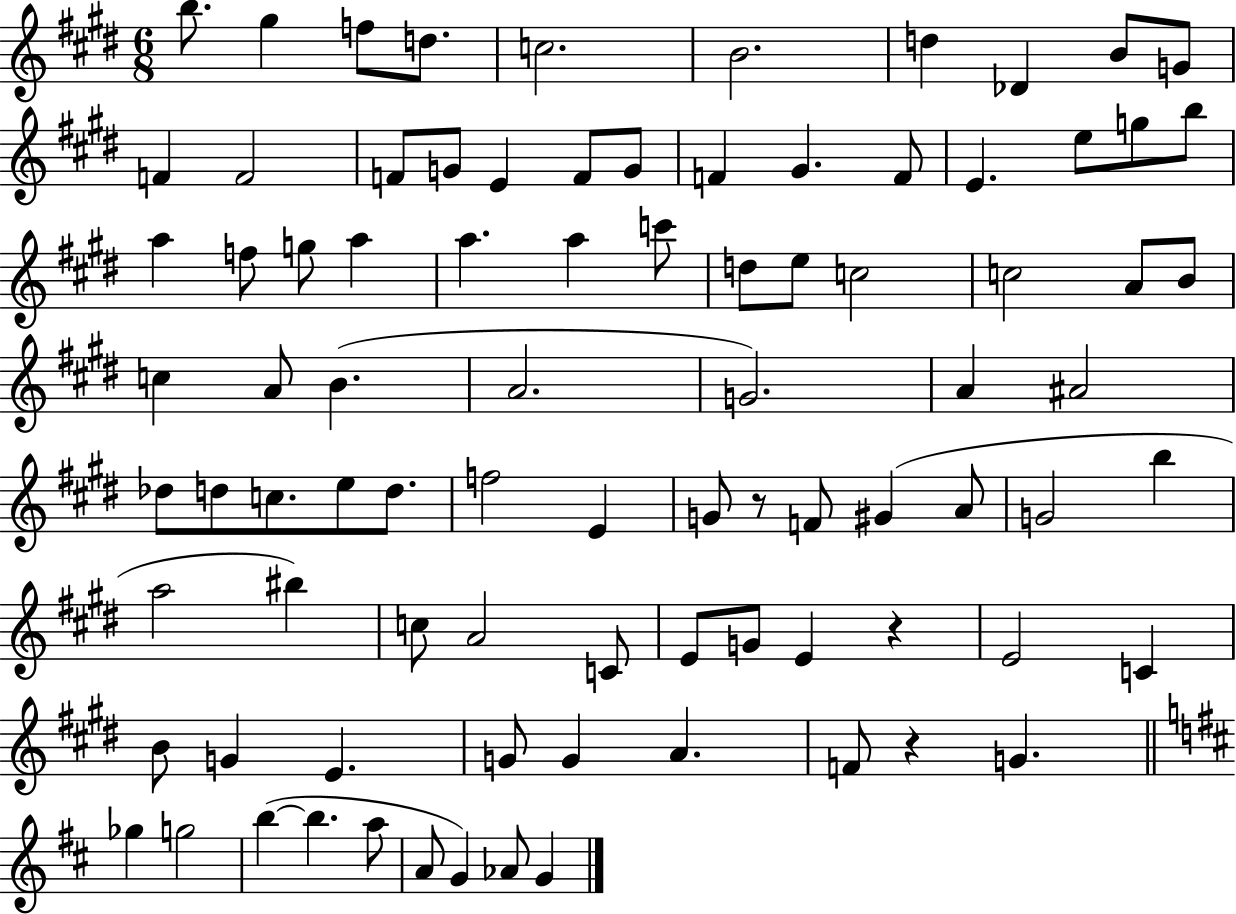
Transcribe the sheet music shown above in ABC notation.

X:1
T:
M:6/8
L:1/8
K:E
b3/2 g2 =f =d3/2 | =c6 | B6 | =d2 _D2 B =G |
=F2 =F4 | =F =G E2 =F =G | =F2 G3 =F | E3 e =g b |
a2 =f =g a2 | a3 a2 =c' | =d e =c4 | =c4 A B |
=c2 A (B3 | A6 | =G6) | A2 ^A4 |
_d =d =c3/2 e =d3/2 | =f4 E2 | =G z =F (^G2 A | =G4 b2 |
a4 ^b2) | =c A4 =C | E =G E2 z2 | E4 =C2 |
B =G2 E3 | =G =G2 A3 | =F z2 =G3 ||
K:D
_g2 =g4 | (b2- b3 a | A G2) _A G2 |]